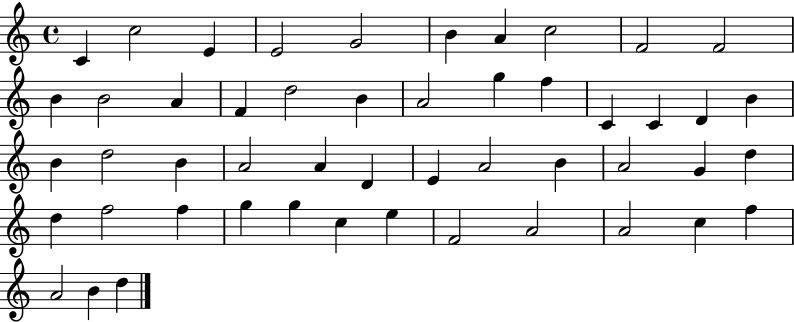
{
  \clef treble
  \time 4/4
  \defaultTimeSignature
  \key c \major
  c'4 c''2 e'4 | e'2 g'2 | b'4 a'4 c''2 | f'2 f'2 | \break b'4 b'2 a'4 | f'4 d''2 b'4 | a'2 g''4 f''4 | c'4 c'4 d'4 b'4 | \break b'4 d''2 b'4 | a'2 a'4 d'4 | e'4 a'2 b'4 | a'2 g'4 d''4 | \break d''4 f''2 f''4 | g''4 g''4 c''4 e''4 | f'2 a'2 | a'2 c''4 f''4 | \break a'2 b'4 d''4 | \bar "|."
}